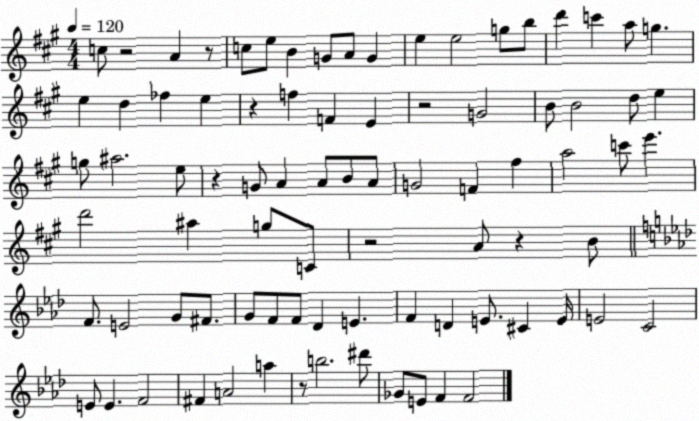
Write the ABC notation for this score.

X:1
T:
M:4/4
L:1/8
Q:1/4=120
K:A
=c z4 A2 z | =c e B2 =G A =G2 | e2 e4 =g b | d'2 =c'2 a =g3 |
e2 d2 _f2 e2 | z2 =f2 =F2 E2 | z4 =G4 | B B4 d e2 |
=g ^a6 e | z2 =G A2 A B A | =G4 =F2 ^f2 | a4 =c' e'3 |
d'4 ^a2 =g =C | z4 A z2 B ||
K:Fm
F3/2 =E4 G ^F3/2 | G F F D2 =E3 | F2 =D2 =E3/2 ^C2 =E/2 | =E4 C4 |
=E =E3 F4 | ^F2 =A4 =a2 | z =b6 ^d' | _G =E F2 F4 |]